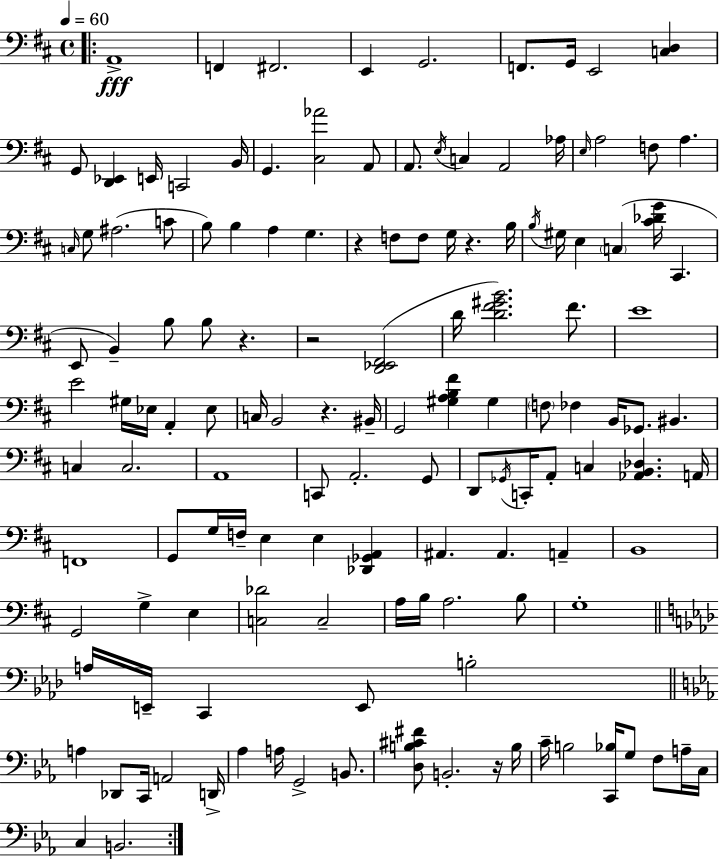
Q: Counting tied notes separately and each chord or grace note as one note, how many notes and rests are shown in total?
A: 135